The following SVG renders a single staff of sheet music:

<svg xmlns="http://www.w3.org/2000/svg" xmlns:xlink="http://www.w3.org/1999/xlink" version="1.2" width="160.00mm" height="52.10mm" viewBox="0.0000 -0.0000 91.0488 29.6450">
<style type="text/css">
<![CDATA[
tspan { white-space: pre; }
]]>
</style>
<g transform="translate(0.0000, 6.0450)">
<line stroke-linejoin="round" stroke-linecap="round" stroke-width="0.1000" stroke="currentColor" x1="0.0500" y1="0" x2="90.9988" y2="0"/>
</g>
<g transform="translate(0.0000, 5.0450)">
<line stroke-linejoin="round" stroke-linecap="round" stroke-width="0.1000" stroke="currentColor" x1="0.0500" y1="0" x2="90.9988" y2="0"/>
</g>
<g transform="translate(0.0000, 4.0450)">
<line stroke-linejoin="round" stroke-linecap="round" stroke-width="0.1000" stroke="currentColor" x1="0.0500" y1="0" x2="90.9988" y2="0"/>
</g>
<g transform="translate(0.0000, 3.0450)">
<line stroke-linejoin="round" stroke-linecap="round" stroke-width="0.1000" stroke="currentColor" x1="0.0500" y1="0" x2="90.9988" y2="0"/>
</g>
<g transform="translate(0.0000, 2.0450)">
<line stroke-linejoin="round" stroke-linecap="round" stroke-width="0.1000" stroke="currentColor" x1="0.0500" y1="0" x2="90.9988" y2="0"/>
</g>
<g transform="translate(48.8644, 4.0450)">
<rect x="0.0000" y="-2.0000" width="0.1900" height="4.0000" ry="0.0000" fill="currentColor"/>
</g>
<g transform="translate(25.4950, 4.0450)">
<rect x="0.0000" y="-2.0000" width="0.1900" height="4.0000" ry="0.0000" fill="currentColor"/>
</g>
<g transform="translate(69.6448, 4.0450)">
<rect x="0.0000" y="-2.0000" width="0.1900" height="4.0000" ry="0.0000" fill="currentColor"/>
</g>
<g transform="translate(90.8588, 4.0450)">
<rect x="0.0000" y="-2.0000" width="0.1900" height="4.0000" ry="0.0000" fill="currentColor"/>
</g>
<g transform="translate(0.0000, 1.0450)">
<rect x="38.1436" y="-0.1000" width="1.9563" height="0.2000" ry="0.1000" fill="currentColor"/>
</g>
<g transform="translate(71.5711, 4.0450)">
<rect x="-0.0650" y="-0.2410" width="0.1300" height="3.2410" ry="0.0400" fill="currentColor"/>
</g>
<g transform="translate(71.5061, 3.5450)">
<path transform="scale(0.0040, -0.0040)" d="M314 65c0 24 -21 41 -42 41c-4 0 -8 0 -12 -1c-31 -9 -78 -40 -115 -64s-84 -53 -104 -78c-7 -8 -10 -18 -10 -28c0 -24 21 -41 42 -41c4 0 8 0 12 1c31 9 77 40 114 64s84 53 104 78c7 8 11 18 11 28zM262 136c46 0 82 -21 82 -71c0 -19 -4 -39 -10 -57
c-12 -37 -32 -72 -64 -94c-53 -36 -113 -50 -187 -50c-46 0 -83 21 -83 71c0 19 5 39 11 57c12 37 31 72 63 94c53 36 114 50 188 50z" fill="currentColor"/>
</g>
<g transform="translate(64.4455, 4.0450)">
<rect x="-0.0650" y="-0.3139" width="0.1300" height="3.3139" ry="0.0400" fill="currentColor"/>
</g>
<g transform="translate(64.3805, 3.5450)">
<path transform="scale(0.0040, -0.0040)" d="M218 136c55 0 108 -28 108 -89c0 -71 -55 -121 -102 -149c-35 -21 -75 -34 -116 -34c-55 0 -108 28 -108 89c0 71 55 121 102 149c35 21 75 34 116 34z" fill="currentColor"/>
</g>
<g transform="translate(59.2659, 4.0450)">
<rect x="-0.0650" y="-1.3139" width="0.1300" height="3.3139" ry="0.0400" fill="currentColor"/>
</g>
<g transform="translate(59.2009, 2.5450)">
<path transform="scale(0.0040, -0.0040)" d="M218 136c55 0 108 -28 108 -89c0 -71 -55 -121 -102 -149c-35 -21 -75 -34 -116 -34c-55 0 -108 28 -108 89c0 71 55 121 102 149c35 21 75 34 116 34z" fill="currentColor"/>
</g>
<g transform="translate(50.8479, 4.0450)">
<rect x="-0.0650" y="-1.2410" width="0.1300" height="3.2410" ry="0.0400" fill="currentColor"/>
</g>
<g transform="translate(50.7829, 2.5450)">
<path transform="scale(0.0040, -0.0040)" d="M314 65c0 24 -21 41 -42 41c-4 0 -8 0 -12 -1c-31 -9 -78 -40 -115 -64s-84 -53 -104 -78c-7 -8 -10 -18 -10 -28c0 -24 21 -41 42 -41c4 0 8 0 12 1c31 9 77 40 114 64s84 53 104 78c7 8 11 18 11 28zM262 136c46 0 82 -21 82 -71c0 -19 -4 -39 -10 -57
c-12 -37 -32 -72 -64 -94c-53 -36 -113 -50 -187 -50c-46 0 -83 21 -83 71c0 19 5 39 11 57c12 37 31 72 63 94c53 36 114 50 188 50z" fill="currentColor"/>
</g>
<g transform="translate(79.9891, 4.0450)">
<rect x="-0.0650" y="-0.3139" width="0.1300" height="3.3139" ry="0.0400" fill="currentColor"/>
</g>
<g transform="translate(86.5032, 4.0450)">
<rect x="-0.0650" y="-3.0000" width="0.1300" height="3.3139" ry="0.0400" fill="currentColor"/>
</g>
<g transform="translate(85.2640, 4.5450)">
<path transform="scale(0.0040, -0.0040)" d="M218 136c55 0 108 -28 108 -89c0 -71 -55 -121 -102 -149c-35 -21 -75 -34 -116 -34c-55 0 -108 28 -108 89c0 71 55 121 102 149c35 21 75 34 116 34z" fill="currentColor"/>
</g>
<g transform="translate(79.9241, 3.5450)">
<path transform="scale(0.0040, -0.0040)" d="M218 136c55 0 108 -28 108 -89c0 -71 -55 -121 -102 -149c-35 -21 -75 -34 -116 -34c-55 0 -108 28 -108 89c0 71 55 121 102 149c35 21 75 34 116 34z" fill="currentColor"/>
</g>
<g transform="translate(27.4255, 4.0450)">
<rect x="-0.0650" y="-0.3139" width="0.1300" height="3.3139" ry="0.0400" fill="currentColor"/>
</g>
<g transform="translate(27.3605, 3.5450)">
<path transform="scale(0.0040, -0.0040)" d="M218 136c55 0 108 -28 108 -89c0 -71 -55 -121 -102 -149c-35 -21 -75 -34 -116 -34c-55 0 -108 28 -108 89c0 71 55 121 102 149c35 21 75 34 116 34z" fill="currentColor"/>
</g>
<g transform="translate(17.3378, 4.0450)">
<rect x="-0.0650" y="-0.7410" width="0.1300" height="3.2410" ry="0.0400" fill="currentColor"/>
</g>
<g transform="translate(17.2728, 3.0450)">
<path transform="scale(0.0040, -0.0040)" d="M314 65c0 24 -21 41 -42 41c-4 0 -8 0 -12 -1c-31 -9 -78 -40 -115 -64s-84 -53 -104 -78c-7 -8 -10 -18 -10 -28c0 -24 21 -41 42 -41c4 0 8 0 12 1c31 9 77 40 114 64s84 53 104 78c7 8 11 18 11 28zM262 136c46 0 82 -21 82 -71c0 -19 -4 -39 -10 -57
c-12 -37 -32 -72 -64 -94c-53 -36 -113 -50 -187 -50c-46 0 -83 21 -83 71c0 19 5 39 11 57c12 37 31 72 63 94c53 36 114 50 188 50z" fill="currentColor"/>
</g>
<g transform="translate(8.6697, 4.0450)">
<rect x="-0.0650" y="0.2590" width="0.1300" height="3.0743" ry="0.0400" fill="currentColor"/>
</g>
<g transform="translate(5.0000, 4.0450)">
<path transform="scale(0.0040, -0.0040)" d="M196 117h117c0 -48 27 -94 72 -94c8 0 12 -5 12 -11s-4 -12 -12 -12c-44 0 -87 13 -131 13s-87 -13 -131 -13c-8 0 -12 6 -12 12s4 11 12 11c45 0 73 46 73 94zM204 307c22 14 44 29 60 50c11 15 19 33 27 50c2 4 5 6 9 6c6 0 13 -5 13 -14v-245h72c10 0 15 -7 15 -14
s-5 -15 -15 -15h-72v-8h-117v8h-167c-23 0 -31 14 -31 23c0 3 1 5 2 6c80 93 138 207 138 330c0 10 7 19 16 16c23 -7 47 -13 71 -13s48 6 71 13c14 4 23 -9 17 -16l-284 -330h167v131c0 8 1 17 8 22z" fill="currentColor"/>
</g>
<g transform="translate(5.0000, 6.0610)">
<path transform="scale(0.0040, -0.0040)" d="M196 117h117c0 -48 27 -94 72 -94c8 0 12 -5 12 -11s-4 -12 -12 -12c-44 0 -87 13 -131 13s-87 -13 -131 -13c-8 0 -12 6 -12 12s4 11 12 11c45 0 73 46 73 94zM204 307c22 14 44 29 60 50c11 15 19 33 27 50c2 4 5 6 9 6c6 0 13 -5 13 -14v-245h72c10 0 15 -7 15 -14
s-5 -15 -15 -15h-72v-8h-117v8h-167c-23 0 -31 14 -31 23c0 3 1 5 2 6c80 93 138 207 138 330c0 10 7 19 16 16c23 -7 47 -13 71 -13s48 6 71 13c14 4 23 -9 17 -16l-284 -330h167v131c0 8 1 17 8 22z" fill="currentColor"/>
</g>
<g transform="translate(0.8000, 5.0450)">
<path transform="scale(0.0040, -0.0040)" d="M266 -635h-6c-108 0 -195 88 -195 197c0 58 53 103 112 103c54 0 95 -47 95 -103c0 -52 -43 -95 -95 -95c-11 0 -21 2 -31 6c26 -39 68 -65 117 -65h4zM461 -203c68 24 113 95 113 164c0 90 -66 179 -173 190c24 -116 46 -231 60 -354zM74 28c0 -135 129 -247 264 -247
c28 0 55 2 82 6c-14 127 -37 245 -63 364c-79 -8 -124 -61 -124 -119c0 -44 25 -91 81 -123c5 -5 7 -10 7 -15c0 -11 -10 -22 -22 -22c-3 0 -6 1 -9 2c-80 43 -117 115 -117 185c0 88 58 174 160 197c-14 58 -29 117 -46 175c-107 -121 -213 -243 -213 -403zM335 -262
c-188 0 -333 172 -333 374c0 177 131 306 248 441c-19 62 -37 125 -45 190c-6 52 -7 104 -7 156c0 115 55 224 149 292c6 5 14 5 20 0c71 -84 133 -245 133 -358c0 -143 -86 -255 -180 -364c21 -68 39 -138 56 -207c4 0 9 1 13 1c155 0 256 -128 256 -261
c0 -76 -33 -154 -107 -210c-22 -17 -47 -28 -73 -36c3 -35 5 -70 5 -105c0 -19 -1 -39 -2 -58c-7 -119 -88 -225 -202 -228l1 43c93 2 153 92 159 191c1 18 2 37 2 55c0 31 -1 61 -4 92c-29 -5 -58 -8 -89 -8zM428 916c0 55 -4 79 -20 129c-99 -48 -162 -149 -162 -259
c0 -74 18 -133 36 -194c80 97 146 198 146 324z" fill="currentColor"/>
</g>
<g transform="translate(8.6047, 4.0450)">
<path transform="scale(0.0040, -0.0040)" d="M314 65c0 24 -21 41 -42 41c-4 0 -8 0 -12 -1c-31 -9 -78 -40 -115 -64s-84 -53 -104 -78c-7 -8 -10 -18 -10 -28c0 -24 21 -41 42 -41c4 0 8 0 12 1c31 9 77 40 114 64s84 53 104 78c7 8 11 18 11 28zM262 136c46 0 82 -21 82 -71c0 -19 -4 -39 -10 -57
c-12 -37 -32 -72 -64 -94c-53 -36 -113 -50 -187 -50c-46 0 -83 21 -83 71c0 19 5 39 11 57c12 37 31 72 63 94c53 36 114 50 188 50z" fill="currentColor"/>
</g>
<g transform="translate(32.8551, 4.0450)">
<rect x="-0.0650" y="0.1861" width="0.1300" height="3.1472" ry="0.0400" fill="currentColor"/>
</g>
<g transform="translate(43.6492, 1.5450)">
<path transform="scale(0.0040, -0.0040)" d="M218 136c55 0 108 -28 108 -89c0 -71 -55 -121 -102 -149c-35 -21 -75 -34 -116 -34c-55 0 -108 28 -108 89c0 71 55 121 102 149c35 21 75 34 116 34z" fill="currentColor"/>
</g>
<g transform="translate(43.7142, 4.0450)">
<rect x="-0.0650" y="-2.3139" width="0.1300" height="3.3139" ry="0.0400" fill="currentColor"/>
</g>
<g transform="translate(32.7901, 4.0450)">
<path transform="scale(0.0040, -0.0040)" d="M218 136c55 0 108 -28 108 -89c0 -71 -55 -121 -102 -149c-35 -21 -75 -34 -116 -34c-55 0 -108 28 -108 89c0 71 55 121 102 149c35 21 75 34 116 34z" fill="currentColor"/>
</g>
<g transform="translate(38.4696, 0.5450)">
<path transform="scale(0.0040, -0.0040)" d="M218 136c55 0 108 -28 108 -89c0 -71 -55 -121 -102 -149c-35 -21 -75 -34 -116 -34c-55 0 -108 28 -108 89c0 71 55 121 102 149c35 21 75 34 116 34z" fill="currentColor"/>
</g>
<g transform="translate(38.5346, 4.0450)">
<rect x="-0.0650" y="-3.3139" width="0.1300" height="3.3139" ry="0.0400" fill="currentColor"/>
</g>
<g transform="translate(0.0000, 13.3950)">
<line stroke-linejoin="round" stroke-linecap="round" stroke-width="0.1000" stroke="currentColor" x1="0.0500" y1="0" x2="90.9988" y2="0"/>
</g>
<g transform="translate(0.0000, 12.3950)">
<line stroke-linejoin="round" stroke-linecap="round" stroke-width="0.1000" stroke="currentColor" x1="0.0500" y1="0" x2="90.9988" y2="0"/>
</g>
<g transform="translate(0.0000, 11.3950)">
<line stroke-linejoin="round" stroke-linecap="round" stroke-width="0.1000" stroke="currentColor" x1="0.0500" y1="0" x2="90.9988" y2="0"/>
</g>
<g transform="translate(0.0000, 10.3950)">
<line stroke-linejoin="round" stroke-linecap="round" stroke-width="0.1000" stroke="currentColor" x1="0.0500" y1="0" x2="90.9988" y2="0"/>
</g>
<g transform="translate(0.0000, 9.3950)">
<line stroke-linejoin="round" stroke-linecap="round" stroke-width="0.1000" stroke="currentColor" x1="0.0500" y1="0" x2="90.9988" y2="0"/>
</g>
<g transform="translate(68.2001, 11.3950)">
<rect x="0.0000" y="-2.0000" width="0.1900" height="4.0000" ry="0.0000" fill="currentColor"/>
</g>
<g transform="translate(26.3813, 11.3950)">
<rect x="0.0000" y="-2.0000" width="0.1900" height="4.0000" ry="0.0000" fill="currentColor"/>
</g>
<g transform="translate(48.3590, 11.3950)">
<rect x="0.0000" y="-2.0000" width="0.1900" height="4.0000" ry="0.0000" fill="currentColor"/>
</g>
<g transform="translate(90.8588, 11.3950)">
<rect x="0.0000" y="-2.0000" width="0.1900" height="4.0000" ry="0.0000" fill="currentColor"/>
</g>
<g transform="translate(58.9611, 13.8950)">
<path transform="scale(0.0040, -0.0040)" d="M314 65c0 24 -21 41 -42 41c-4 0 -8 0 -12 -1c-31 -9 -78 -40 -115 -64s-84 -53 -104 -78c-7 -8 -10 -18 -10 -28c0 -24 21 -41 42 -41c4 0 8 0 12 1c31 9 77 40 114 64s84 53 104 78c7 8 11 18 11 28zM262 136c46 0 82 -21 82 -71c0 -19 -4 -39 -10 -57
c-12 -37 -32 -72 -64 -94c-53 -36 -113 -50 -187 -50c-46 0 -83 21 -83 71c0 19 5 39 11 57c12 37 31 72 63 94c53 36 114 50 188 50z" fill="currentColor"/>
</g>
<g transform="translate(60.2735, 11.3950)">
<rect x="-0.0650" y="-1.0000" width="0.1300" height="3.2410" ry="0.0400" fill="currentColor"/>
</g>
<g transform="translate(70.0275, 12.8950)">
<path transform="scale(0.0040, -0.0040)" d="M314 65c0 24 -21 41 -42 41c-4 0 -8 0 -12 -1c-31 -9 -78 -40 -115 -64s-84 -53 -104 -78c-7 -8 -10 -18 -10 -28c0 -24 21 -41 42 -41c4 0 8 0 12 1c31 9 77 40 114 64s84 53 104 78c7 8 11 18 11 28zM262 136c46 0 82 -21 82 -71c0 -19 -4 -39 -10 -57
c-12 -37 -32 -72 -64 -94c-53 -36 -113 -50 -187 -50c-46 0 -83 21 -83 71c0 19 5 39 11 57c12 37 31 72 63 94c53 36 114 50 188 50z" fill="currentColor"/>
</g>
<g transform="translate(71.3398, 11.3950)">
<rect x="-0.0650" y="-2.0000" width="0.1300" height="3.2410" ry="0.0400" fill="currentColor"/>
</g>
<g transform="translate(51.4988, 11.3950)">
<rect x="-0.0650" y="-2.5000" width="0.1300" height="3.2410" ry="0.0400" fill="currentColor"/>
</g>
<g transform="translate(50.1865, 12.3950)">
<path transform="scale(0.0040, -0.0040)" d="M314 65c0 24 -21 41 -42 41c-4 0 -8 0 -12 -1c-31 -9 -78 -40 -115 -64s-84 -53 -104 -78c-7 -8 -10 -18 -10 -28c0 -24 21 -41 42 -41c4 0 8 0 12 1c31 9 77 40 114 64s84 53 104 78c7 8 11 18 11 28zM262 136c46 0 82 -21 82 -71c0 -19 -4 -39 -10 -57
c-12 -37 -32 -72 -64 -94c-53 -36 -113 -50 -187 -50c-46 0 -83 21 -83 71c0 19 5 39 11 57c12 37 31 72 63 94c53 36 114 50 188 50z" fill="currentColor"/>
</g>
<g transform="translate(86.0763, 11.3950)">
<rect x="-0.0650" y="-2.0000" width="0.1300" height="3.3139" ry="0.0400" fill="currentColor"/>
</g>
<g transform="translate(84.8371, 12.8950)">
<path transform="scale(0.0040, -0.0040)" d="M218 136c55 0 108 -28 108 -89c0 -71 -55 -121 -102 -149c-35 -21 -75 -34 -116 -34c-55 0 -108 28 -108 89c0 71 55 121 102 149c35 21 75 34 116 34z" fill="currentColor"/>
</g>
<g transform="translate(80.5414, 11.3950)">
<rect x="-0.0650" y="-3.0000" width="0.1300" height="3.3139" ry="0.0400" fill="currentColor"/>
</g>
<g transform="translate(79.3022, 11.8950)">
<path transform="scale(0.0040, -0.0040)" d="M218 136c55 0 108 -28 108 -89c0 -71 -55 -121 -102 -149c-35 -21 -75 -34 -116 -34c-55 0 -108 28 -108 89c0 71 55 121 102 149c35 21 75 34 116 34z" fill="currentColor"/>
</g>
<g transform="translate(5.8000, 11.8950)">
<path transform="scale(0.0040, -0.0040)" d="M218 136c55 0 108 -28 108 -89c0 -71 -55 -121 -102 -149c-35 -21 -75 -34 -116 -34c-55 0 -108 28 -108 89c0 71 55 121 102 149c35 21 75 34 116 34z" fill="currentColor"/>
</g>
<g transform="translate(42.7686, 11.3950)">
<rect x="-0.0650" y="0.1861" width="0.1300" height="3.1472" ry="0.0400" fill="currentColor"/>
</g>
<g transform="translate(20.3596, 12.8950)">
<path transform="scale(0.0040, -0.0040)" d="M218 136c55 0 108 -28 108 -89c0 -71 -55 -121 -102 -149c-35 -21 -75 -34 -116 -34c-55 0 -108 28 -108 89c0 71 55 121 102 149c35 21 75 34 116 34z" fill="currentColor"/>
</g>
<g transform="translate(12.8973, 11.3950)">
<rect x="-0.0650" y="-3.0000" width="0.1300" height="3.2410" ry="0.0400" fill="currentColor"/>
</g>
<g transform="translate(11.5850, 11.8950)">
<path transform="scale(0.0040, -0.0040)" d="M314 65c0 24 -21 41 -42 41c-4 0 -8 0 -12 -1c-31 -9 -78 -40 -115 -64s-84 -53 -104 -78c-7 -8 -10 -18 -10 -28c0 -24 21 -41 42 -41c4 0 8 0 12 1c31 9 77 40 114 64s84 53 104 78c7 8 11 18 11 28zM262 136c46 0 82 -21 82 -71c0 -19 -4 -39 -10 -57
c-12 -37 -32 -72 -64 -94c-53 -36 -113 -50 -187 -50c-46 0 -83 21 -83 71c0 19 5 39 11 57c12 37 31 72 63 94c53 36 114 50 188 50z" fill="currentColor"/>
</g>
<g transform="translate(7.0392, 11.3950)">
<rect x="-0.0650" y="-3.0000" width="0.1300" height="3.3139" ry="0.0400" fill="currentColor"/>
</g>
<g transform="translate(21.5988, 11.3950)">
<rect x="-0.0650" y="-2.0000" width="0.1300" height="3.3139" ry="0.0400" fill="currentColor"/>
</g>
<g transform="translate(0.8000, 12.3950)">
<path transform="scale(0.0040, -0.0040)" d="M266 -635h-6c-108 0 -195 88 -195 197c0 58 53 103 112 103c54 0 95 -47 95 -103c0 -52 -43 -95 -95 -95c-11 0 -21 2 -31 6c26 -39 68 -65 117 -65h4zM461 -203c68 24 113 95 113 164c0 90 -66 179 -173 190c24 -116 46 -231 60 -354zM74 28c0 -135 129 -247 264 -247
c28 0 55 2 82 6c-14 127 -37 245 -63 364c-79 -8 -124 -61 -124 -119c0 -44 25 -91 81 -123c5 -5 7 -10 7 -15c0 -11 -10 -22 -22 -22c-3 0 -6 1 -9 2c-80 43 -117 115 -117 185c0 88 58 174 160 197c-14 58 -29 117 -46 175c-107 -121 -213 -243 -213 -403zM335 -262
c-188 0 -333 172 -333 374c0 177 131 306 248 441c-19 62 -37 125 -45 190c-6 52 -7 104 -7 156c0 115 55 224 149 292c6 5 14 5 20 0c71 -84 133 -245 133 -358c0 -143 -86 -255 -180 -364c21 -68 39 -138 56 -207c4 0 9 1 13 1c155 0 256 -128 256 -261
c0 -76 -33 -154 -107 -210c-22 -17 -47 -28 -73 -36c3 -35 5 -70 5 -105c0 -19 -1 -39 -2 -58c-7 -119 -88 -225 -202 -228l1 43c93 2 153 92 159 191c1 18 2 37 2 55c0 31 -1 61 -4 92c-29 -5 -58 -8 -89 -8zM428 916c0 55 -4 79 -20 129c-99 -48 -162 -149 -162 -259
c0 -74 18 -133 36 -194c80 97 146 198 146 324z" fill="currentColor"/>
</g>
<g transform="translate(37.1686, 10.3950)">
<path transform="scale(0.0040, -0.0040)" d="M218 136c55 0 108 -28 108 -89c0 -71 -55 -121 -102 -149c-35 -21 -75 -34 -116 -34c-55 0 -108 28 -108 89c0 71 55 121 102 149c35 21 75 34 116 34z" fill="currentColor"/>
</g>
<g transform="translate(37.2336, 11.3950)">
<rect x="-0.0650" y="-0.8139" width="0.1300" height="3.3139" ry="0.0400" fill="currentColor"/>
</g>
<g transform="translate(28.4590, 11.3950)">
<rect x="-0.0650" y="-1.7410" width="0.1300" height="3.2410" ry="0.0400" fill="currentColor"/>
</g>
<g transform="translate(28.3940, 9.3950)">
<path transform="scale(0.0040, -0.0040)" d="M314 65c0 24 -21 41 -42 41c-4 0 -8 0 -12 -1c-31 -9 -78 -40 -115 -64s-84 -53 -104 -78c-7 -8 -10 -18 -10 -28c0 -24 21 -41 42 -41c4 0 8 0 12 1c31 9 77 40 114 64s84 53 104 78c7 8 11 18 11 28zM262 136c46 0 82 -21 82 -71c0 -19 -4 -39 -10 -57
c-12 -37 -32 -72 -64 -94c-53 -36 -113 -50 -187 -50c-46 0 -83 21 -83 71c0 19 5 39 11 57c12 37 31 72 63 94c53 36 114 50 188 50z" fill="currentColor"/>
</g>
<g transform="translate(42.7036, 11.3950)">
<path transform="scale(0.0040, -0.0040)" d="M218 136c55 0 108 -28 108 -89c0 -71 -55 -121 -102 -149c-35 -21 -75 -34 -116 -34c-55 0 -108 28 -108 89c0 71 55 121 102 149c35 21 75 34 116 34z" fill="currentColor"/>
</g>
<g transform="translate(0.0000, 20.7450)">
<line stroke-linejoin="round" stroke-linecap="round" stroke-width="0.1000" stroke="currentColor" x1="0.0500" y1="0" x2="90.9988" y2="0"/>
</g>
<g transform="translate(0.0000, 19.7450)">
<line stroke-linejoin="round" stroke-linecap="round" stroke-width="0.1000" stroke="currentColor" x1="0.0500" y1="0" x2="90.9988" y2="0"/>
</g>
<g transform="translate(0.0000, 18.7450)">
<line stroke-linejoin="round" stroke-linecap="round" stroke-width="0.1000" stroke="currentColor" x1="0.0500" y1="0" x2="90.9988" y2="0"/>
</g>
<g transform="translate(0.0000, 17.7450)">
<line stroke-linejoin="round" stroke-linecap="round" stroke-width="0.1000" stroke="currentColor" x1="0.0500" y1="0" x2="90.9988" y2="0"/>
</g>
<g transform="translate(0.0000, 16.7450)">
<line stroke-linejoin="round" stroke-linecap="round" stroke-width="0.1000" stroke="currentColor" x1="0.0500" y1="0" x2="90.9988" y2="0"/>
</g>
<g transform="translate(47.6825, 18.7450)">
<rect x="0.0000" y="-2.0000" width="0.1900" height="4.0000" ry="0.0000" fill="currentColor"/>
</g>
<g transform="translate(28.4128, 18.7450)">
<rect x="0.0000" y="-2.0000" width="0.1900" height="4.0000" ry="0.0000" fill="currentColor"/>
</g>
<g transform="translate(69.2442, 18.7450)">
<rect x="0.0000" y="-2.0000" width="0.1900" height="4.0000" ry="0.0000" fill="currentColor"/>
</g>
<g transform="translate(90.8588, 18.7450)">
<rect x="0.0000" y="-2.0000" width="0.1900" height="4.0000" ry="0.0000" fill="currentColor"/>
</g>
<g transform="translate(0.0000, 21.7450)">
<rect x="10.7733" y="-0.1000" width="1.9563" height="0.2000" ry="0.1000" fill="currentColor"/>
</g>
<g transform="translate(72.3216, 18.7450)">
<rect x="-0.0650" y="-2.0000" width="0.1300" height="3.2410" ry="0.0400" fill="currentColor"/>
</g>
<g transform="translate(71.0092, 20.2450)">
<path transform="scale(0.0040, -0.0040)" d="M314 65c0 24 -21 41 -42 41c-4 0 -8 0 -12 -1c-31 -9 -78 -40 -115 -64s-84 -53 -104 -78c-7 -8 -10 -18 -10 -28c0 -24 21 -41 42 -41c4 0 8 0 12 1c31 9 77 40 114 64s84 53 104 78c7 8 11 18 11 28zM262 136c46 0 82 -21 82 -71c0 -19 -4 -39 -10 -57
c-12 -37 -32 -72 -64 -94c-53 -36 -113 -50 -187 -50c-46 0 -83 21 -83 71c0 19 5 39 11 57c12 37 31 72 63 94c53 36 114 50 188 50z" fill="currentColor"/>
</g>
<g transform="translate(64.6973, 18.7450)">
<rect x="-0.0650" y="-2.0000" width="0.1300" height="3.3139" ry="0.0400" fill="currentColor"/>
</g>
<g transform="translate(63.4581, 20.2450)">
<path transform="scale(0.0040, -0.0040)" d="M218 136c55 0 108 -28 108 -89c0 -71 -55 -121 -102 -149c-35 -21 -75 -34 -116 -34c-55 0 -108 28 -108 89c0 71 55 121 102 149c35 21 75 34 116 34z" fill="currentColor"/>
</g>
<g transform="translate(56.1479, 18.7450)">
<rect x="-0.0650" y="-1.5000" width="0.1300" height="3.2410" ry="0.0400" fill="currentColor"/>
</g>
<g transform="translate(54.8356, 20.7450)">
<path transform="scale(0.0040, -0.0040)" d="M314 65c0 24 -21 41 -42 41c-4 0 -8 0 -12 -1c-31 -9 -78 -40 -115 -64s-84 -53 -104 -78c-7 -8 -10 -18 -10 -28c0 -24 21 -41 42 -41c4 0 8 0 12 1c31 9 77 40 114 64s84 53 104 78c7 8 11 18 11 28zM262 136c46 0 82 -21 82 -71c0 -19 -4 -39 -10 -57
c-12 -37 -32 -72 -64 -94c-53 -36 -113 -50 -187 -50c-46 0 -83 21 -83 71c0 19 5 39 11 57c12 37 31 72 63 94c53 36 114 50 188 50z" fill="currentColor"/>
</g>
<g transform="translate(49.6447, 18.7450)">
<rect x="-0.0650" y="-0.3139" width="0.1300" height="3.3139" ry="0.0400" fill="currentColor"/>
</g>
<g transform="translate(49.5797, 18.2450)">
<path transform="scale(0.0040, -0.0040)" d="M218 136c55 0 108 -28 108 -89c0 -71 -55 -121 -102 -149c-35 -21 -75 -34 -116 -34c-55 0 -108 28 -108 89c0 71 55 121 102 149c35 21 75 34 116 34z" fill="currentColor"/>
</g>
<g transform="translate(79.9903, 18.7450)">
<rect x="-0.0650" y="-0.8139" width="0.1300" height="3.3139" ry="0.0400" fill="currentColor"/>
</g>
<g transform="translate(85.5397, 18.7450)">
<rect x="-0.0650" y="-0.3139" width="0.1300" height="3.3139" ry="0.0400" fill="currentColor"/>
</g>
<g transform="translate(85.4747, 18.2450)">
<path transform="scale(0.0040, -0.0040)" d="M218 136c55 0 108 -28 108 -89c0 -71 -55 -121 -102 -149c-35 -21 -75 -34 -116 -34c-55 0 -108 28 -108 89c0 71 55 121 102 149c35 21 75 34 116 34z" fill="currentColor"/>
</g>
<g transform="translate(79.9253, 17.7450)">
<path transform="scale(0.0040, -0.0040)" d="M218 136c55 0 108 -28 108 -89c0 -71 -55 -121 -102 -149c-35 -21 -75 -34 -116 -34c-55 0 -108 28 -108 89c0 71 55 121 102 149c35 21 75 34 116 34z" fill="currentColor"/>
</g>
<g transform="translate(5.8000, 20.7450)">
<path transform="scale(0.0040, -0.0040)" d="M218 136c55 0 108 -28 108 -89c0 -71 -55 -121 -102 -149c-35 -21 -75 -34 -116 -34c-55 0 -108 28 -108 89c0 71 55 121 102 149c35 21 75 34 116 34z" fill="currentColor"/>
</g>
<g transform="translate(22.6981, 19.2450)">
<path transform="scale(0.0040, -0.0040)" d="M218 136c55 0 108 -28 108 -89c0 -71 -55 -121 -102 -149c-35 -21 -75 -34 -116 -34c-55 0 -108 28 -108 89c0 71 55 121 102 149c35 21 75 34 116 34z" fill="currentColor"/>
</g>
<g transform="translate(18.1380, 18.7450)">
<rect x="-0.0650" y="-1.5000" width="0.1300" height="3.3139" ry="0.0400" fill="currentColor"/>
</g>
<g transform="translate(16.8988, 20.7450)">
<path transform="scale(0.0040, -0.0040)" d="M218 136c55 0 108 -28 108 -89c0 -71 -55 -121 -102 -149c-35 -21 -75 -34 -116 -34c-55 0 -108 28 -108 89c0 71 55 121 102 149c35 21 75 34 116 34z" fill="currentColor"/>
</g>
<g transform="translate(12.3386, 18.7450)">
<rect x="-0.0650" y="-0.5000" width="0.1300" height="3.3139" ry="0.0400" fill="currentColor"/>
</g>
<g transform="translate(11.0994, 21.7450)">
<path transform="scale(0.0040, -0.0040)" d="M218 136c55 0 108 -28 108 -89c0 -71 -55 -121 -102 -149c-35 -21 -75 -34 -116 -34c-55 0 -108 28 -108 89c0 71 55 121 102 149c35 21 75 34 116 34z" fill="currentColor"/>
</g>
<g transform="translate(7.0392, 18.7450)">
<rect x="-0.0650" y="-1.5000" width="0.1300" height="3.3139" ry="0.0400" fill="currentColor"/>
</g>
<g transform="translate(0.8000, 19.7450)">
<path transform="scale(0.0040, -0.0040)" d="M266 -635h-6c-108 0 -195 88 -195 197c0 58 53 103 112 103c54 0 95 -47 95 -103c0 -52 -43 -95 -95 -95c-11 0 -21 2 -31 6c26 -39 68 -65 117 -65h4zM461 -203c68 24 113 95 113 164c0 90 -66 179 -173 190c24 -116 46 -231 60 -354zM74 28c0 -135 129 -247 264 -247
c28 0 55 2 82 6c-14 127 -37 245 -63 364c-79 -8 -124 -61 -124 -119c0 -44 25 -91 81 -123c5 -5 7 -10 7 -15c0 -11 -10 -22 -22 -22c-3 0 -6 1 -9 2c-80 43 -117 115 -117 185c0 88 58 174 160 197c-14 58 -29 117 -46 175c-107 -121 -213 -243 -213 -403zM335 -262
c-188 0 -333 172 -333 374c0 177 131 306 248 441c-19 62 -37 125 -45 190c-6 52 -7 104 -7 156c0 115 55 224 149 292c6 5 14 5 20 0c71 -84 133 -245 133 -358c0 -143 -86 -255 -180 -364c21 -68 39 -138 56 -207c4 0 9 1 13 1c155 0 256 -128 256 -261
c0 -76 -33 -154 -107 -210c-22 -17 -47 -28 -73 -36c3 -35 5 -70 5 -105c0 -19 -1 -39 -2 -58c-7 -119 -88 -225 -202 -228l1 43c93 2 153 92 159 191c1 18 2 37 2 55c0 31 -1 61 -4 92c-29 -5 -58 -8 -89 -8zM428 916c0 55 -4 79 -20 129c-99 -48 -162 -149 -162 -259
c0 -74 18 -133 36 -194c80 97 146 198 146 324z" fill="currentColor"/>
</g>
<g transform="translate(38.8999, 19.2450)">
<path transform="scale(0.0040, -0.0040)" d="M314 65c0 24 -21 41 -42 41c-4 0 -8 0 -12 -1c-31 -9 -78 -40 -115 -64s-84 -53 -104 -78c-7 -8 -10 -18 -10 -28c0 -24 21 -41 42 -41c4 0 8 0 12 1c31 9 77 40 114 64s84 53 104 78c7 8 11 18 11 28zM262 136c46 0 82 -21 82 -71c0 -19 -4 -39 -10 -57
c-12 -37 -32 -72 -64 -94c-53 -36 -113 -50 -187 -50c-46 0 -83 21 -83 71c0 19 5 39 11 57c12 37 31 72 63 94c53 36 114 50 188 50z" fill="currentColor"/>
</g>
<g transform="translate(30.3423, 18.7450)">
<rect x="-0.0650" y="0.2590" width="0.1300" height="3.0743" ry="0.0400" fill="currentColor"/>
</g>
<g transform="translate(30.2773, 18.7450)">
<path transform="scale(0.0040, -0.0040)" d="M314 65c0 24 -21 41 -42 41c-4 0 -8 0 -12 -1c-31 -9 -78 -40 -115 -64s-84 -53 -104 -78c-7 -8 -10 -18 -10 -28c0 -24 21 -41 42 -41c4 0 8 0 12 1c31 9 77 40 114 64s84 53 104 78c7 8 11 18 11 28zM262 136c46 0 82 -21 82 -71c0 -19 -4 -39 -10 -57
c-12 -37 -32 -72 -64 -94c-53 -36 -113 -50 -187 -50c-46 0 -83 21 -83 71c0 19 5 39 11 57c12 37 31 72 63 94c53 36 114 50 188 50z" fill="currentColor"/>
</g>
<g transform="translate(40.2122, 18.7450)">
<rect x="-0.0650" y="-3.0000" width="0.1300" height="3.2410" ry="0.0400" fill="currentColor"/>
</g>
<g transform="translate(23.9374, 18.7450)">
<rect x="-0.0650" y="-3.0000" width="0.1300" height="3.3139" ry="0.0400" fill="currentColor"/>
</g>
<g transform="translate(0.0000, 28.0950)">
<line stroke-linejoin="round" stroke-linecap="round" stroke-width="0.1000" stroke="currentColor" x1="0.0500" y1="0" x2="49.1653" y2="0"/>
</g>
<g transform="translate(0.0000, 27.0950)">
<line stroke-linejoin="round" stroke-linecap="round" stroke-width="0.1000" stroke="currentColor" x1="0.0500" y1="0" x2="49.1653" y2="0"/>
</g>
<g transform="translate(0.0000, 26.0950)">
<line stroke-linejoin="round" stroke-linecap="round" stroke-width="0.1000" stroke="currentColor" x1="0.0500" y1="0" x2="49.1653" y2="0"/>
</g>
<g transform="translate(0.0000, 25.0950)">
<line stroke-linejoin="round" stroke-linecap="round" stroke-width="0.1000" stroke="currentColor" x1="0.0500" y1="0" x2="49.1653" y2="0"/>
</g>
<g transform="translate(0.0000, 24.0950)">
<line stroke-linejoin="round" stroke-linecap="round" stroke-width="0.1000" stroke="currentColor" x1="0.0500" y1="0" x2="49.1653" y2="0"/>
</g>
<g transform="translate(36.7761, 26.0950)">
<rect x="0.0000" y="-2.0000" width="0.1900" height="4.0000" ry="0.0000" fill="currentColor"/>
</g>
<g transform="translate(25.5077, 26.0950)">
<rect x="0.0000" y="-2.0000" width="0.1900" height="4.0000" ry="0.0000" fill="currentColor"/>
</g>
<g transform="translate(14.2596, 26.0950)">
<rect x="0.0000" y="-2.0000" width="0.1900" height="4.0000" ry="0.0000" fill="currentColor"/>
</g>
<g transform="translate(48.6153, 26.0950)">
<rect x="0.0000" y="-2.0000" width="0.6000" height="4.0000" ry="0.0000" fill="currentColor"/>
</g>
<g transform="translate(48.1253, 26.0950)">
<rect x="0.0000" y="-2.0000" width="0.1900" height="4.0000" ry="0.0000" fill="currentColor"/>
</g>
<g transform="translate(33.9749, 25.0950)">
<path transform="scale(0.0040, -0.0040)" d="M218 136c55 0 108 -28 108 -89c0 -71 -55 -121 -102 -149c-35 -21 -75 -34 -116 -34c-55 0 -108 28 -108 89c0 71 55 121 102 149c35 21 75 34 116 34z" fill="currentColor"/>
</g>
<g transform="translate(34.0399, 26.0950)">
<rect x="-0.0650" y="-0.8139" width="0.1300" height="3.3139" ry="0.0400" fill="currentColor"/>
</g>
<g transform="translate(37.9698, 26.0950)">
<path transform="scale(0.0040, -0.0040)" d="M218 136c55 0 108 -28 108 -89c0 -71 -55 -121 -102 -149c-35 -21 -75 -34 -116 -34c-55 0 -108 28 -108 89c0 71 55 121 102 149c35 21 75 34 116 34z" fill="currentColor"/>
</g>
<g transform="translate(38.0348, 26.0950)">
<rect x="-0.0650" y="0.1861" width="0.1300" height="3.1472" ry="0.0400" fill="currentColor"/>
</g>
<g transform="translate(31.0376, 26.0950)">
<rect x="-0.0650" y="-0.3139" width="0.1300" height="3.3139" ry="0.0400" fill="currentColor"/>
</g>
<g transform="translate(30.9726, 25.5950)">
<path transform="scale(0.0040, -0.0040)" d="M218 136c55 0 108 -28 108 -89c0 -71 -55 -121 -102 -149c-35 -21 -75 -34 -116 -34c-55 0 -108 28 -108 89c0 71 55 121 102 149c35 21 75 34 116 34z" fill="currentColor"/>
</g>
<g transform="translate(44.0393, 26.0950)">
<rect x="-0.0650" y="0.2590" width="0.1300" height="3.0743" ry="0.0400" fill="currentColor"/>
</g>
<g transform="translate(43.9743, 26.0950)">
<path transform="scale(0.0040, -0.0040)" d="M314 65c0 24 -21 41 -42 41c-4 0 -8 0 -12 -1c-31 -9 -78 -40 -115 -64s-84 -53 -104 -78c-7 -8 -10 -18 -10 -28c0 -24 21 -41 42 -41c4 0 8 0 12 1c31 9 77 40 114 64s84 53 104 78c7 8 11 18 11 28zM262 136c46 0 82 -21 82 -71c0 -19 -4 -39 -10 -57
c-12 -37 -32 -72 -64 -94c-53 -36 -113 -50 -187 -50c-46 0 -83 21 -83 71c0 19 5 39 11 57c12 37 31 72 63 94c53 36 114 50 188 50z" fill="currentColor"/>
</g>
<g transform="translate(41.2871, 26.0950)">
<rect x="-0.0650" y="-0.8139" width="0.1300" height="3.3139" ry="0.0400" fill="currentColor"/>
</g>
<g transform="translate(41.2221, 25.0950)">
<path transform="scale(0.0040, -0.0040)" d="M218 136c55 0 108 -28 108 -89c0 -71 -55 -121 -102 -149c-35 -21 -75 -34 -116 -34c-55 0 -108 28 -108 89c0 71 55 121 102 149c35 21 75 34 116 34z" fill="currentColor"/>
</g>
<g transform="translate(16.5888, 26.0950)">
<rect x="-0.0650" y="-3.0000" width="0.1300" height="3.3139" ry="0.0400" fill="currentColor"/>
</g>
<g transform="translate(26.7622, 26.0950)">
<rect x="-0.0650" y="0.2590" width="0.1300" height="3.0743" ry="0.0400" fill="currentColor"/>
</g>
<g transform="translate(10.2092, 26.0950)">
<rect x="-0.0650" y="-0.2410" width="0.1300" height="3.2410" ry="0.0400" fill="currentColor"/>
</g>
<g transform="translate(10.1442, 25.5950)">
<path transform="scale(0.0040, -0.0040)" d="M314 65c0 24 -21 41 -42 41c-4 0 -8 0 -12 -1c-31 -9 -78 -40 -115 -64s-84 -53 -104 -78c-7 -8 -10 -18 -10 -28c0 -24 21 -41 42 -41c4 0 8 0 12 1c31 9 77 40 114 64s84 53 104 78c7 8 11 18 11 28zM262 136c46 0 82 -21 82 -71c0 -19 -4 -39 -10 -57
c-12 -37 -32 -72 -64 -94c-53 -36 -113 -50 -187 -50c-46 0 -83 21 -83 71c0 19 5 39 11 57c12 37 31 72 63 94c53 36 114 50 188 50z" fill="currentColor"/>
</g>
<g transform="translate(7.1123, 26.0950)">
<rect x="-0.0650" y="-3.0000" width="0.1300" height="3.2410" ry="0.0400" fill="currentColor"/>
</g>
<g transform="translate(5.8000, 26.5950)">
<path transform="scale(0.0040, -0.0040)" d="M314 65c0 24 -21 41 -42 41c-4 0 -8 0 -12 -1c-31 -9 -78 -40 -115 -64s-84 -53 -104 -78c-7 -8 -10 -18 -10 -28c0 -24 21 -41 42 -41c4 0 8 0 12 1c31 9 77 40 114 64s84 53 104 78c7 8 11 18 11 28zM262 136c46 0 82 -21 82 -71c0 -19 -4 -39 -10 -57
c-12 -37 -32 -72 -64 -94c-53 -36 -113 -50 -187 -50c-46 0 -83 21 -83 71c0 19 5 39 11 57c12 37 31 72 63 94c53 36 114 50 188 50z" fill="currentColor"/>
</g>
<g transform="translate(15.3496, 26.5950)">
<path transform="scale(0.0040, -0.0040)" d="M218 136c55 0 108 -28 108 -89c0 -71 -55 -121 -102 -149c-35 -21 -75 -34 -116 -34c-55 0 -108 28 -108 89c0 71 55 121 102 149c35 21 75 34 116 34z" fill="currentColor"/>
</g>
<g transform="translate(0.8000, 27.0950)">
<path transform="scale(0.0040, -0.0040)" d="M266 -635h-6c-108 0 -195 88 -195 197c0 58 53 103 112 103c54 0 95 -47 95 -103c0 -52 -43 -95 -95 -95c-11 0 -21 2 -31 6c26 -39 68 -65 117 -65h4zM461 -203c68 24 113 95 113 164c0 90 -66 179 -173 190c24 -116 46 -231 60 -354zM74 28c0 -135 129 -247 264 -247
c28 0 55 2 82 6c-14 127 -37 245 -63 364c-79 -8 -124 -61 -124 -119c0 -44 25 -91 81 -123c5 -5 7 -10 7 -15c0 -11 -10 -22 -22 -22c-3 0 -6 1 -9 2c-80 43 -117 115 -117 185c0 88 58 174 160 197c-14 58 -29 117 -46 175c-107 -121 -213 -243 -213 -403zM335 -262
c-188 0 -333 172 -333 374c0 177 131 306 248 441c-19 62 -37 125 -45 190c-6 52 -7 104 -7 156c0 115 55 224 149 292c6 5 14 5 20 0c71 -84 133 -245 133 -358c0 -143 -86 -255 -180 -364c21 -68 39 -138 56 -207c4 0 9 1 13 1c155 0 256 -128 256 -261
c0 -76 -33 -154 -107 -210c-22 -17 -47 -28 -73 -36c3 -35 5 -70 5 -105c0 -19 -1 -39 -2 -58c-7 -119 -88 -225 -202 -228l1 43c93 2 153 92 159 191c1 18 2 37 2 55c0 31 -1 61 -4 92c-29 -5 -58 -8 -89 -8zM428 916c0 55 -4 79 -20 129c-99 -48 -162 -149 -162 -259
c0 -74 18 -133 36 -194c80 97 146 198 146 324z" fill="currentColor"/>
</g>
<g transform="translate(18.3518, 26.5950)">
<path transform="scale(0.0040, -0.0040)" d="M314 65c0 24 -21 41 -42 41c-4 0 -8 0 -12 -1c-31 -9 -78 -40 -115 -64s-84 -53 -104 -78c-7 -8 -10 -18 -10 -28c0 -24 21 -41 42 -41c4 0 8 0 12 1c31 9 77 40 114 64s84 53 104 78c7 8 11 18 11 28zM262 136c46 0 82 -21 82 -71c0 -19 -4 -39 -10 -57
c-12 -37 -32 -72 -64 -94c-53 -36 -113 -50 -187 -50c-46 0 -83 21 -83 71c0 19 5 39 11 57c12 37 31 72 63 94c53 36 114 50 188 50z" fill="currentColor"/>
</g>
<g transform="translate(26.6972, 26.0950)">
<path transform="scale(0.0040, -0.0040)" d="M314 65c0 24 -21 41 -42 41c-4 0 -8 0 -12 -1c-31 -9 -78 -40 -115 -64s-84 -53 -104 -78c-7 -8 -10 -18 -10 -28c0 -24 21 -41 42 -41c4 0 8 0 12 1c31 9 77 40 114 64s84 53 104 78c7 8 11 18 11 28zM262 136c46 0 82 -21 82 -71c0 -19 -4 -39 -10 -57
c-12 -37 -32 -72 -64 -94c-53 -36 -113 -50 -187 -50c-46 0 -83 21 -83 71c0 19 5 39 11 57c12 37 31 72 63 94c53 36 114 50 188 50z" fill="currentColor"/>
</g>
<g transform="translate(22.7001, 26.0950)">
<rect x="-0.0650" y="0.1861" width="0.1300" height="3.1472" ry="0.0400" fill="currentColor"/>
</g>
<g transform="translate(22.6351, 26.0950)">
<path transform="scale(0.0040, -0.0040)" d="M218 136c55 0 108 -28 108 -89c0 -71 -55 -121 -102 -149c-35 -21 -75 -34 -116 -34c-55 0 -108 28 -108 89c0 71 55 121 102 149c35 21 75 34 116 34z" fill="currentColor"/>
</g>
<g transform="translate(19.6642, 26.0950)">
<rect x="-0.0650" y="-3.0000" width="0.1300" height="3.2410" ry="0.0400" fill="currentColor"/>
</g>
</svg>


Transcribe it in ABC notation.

X:1
T:
M:4/4
L:1/8
K:C
B4 d4 | c2 B2 b2 g2 | e4 e2 c2 | c4 c2 A2 |
A2 A4 F2 | f4 d2 B2 | G4 D4 | F4 A2 F2 |
E2 C2 E2 A2 | B4 A4 | c2 E4 F2 | F4 d2 c2 |
A4 c4 | A2 A4 B2 | B4 c2 d2 | B2 d2 B4 |]